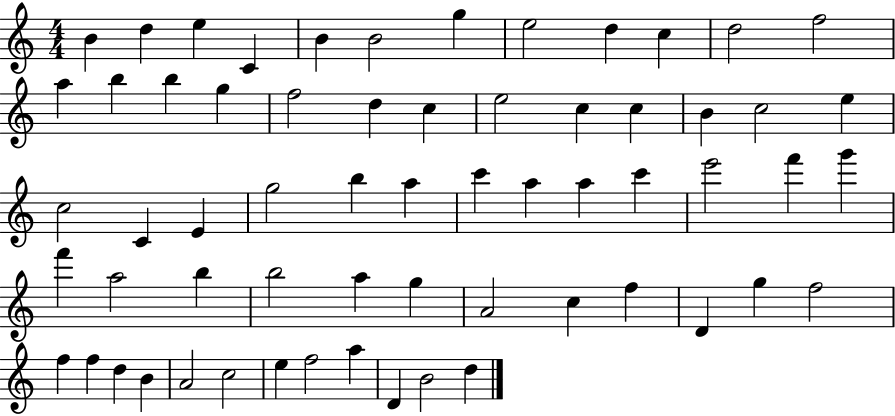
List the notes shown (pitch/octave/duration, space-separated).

B4/q D5/q E5/q C4/q B4/q B4/h G5/q E5/h D5/q C5/q D5/h F5/h A5/q B5/q B5/q G5/q F5/h D5/q C5/q E5/h C5/q C5/q B4/q C5/h E5/q C5/h C4/q E4/q G5/h B5/q A5/q C6/q A5/q A5/q C6/q E6/h F6/q G6/q F6/q A5/h B5/q B5/h A5/q G5/q A4/h C5/q F5/q D4/q G5/q F5/h F5/q F5/q D5/q B4/q A4/h C5/h E5/q F5/h A5/q D4/q B4/h D5/q